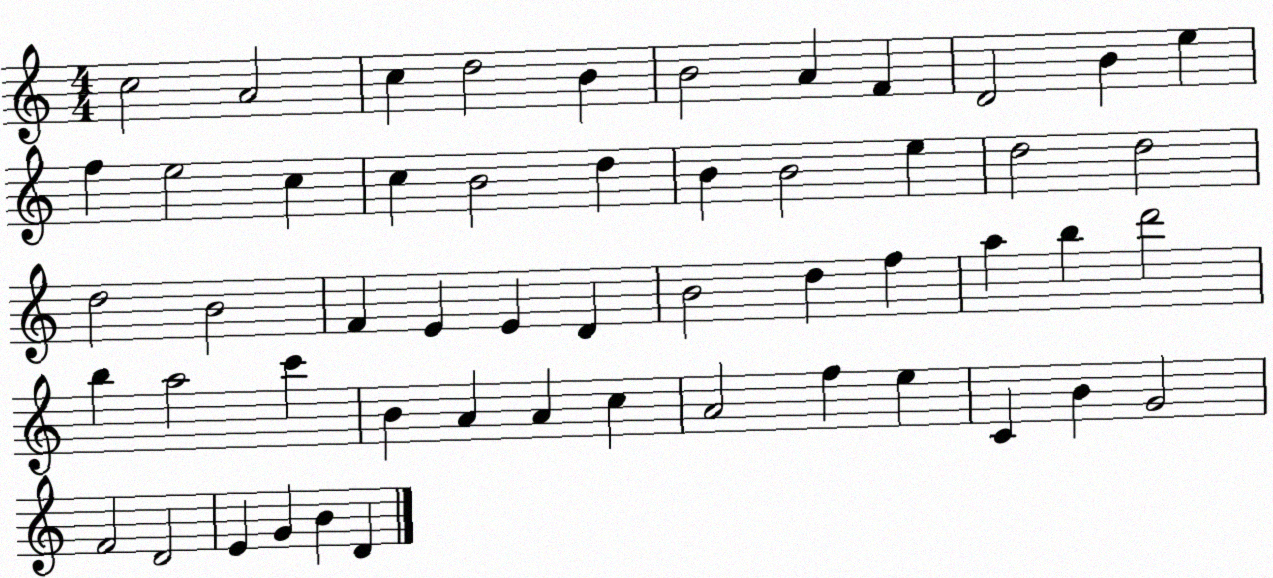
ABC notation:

X:1
T:
M:4/4
L:1/8
K:C
c4 A4 | c2 d4 B2 | B4 A2 F2 | D4 B2 e2 |
f2 e4 c2 | c2 B4 d2 | B2 B4 e2 | d4 d4 |
d4 B4 | F2 E2 E2 D2 | B4 d2 f2 | a2 b2 d'4 |
b2 a4 c'2 | B2 A2 A2 c2 | A4 f2 e2 | C2 B2 G4 |
F4 D4 | E2 G2 B2 D2 |]